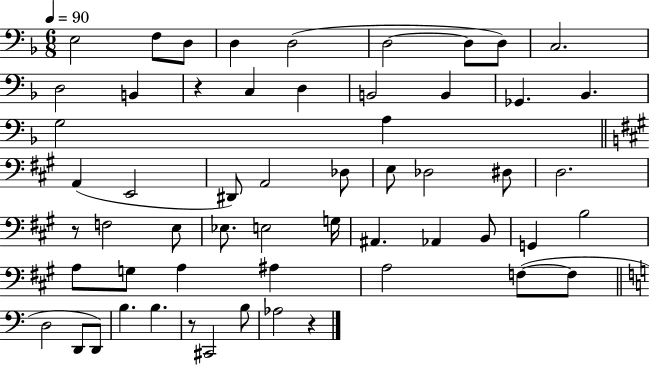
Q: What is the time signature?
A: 6/8